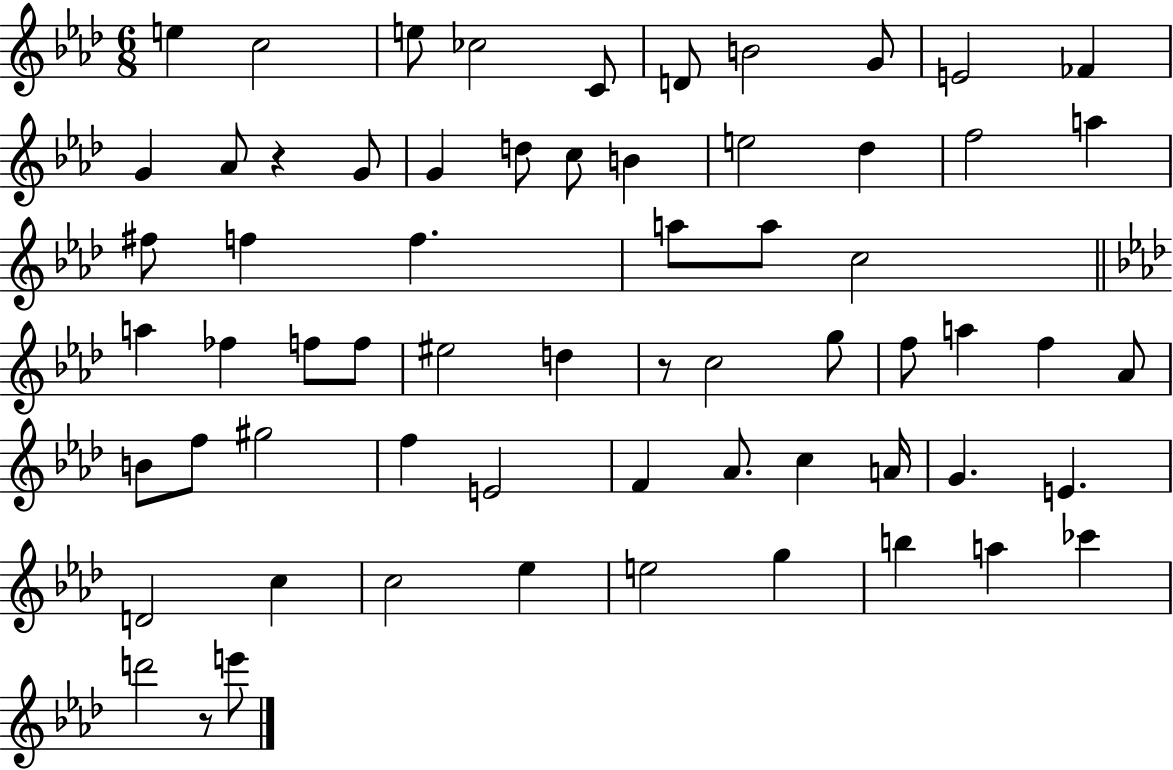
X:1
T:
M:6/8
L:1/8
K:Ab
=e2 c4 | =e _c4 =C | =D =B4 G | =E4 _F2 |
G2 A z2 G | G2 =d c =B2 | =e4 d2 | f4 =a2 |
^f =f2 =f3 | =a =a c4 ||
K:Ab
=a2 _f2 =f =f | ^e4 =d2 | z c4 g | f =a2 f2 _A |
=B f ^g4 | f2 =E4 | F2 A3/2 c2 =A/2 | G3 =E3 |
=D4 c2 | c4 e2 | =e4 g2 | =b2 =a2 _c'2 |
=d'4 z =e' |]